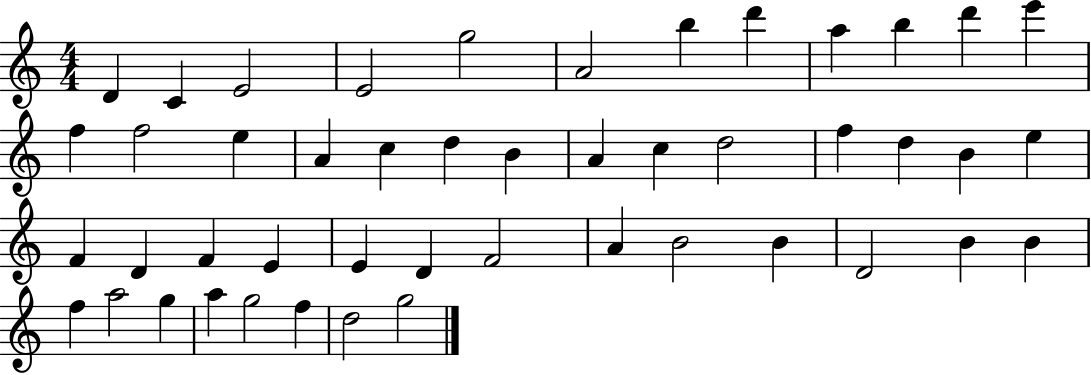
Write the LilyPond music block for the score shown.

{
  \clef treble
  \numericTimeSignature
  \time 4/4
  \key c \major
  d'4 c'4 e'2 | e'2 g''2 | a'2 b''4 d'''4 | a''4 b''4 d'''4 e'''4 | \break f''4 f''2 e''4 | a'4 c''4 d''4 b'4 | a'4 c''4 d''2 | f''4 d''4 b'4 e''4 | \break f'4 d'4 f'4 e'4 | e'4 d'4 f'2 | a'4 b'2 b'4 | d'2 b'4 b'4 | \break f''4 a''2 g''4 | a''4 g''2 f''4 | d''2 g''2 | \bar "|."
}